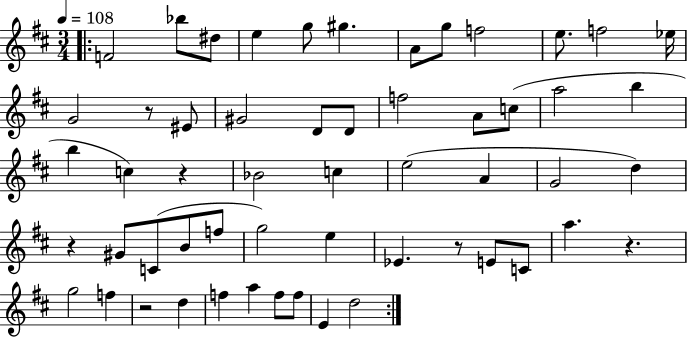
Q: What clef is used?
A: treble